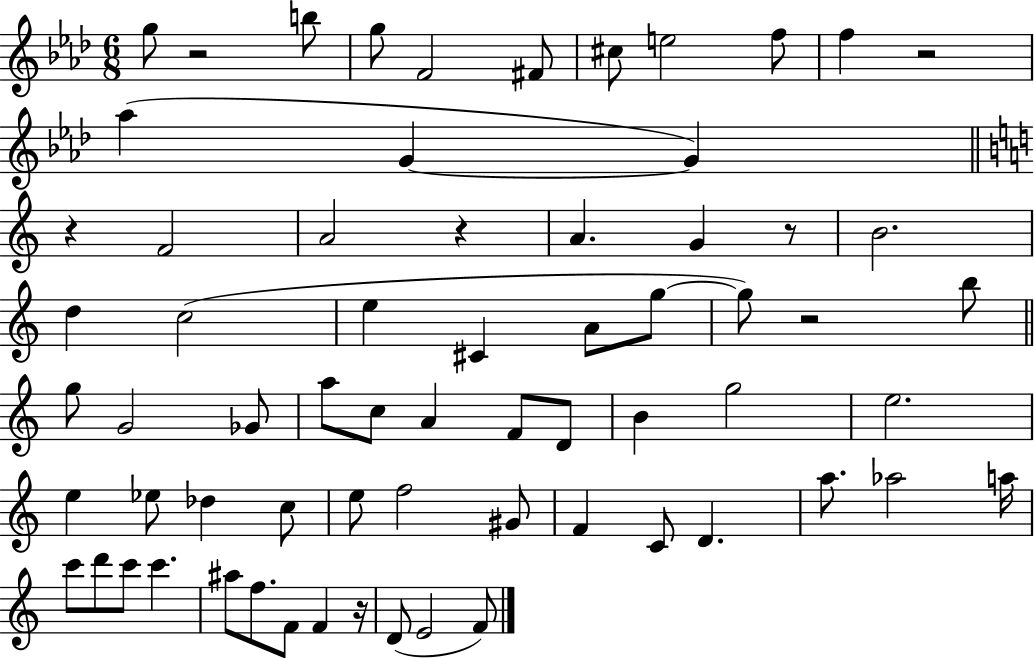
G5/e R/h B5/e G5/e F4/h F#4/e C#5/e E5/h F5/e F5/q R/h Ab5/q G4/q G4/q R/q F4/h A4/h R/q A4/q. G4/q R/e B4/h. D5/q C5/h E5/q C#4/q A4/e G5/e G5/e R/h B5/e G5/e G4/h Gb4/e A5/e C5/e A4/q F4/e D4/e B4/q G5/h E5/h. E5/q Eb5/e Db5/q C5/e E5/e F5/h G#4/e F4/q C4/e D4/q. A5/e. Ab5/h A5/s C6/e D6/e C6/e C6/q. A#5/e F5/e. F4/e F4/q R/s D4/e E4/h F4/e